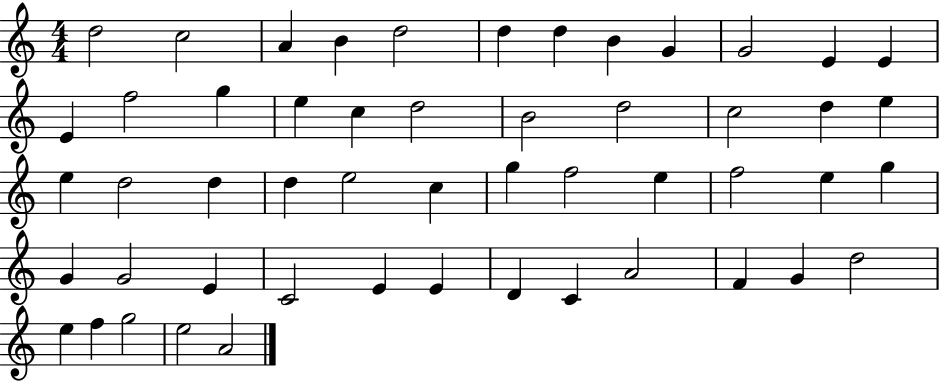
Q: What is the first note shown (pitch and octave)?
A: D5